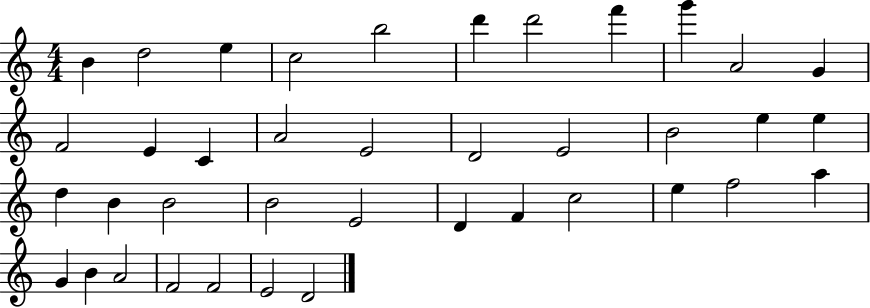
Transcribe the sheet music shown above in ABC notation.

X:1
T:
M:4/4
L:1/8
K:C
B2 d4 e2 | c4 b4 | d'2 d'4 f'2 | g'2 A4 G2 |
F4 E2 C2 | A4 E4 | D4 E4 | B4 e2 e2 |
d2 B2 B4 | B4 E4 | D2 F2 c4 | e2 f4 a2 |
G2 B2 A4 | F4 F4 | E4 D4 |]